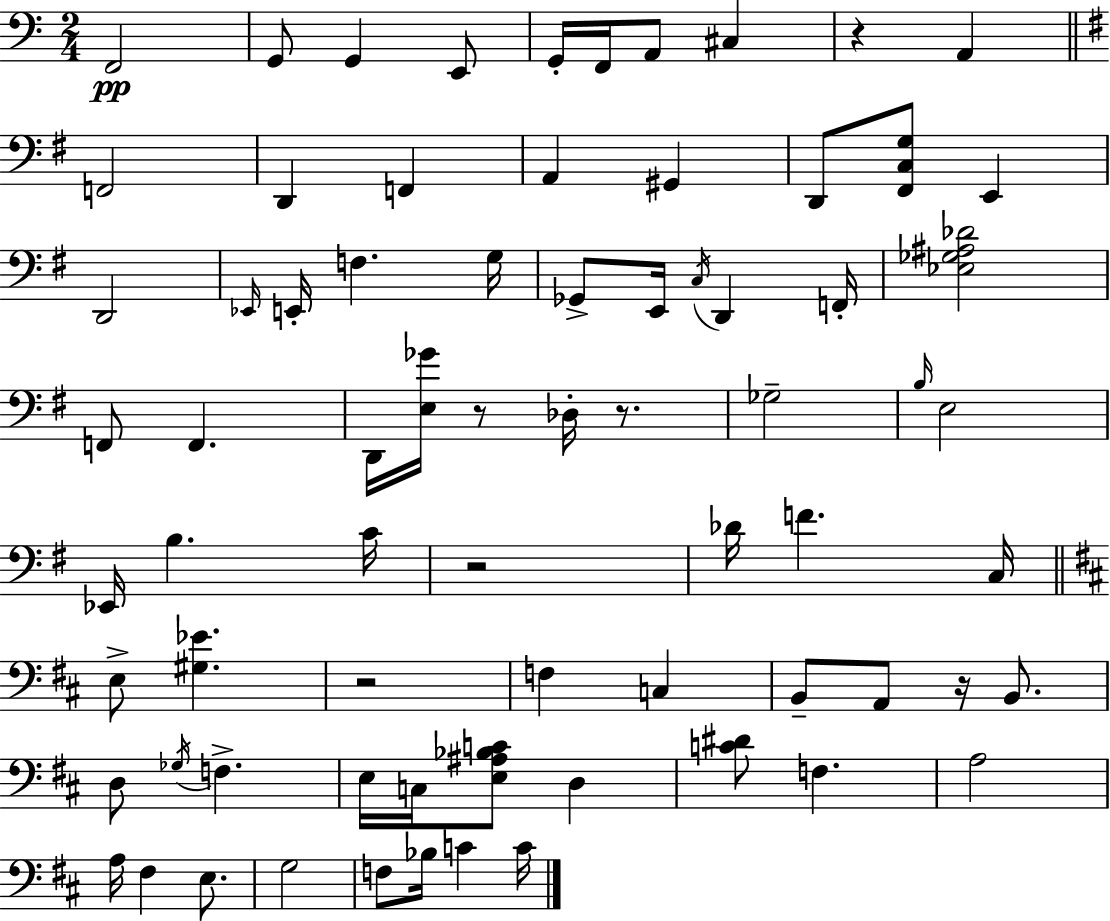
{
  \clef bass
  \numericTimeSignature
  \time 2/4
  \key a \minor
  f,2\pp | g,8 g,4 e,8 | g,16-. f,16 a,8 cis4 | r4 a,4 | \break \bar "||" \break \key g \major f,2 | d,4 f,4 | a,4 gis,4 | d,8 <fis, c g>8 e,4 | \break d,2 | \grace { ees,16 } e,16-. f4. g16 | ges,8-> e,16 \acciaccatura { c16 } d,4 f,16-. | <ees ges ais des'>2 | \break f,8 f,4. | d,16 <e ges'>16 r8 des16-. r8. | ges2-- | \grace { b16 } e2 | \break ees,16 b4. c'16 | r2 | des'16 f'4. c16 | \bar "||" \break \key d \major e8-> <gis ees'>4. | r2 | f4 c4 | b,8-- a,8 r16 b,8. | \break d8 \acciaccatura { ges16 } f4.-> | e16 c16 <e ais bes c'>8 d4 | <c' dis'>8 f4. | a2 | \break a16 fis4 e8. | g2 | f8 bes16 c'4 c'16 | \bar "|."
}